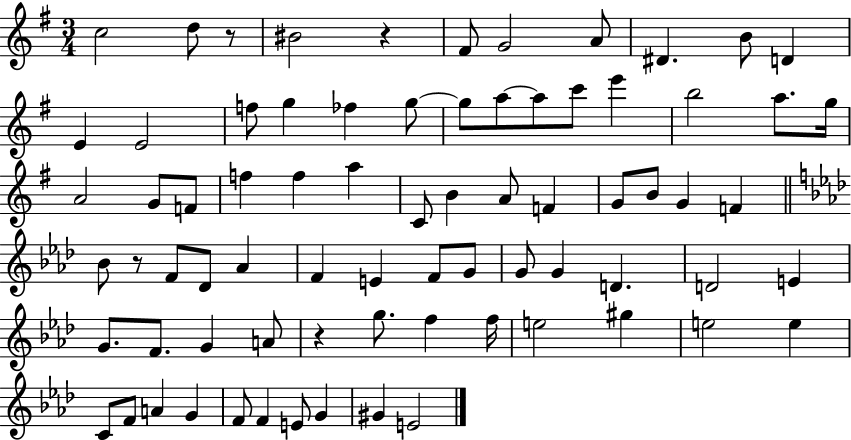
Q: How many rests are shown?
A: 4